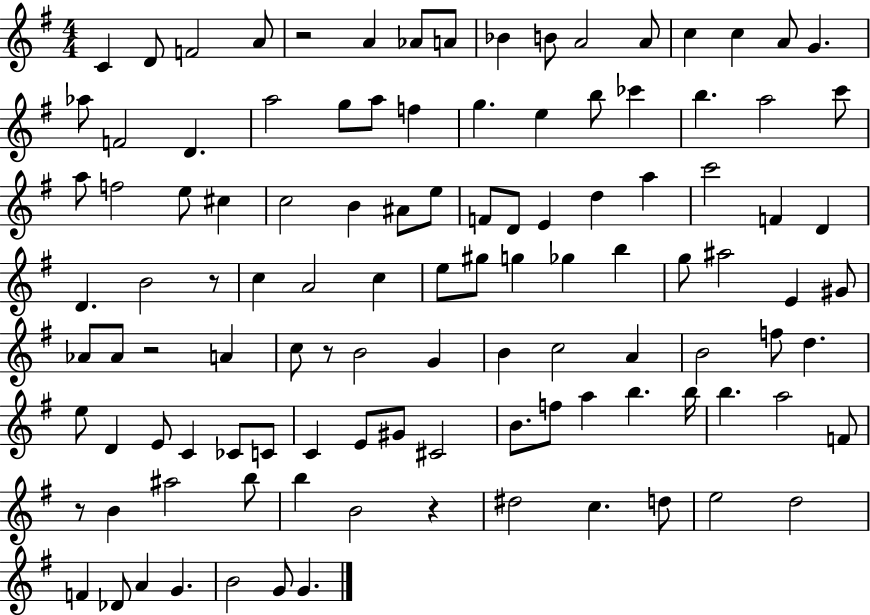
{
  \clef treble
  \numericTimeSignature
  \time 4/4
  \key g \major
  c'4 d'8 f'2 a'8 | r2 a'4 aes'8 a'8 | bes'4 b'8 a'2 a'8 | c''4 c''4 a'8 g'4. | \break aes''8 f'2 d'4. | a''2 g''8 a''8 f''4 | g''4. e''4 b''8 ces'''4 | b''4. a''2 c'''8 | \break a''8 f''2 e''8 cis''4 | c''2 b'4 ais'8 e''8 | f'8 d'8 e'4 d''4 a''4 | c'''2 f'4 d'4 | \break d'4. b'2 r8 | c''4 a'2 c''4 | e''8 gis''8 g''4 ges''4 b''4 | g''8 ais''2 e'4 gis'8 | \break aes'8 aes'8 r2 a'4 | c''8 r8 b'2 g'4 | b'4 c''2 a'4 | b'2 f''8 d''4. | \break e''8 d'4 e'8 c'4 ces'8 c'8 | c'4 e'8 gis'8 cis'2 | b'8. f''8 a''4 b''4. b''16 | b''4. a''2 f'8 | \break r8 b'4 ais''2 b''8 | b''4 b'2 r4 | dis''2 c''4. d''8 | e''2 d''2 | \break f'4 des'8 a'4 g'4. | b'2 g'8 g'4. | \bar "|."
}